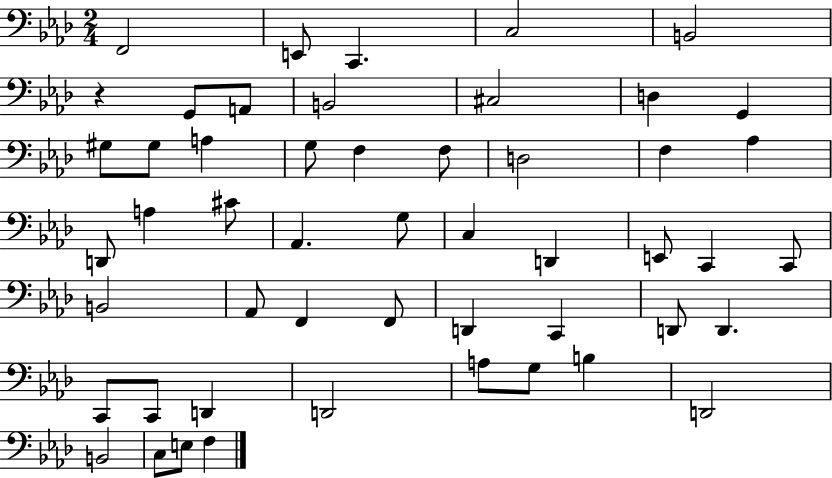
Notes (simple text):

F2/h E2/e C2/q. C3/h B2/h R/q G2/e A2/e B2/h C#3/h D3/q G2/q G#3/e G#3/e A3/q G3/e F3/q F3/e D3/h F3/q Ab3/q D2/e A3/q C#4/e Ab2/q. G3/e C3/q D2/q E2/e C2/q C2/e B2/h Ab2/e F2/q F2/e D2/q C2/q D2/e D2/q. C2/e C2/e D2/q D2/h A3/e G3/e B3/q D2/h B2/h C3/e E3/e F3/q